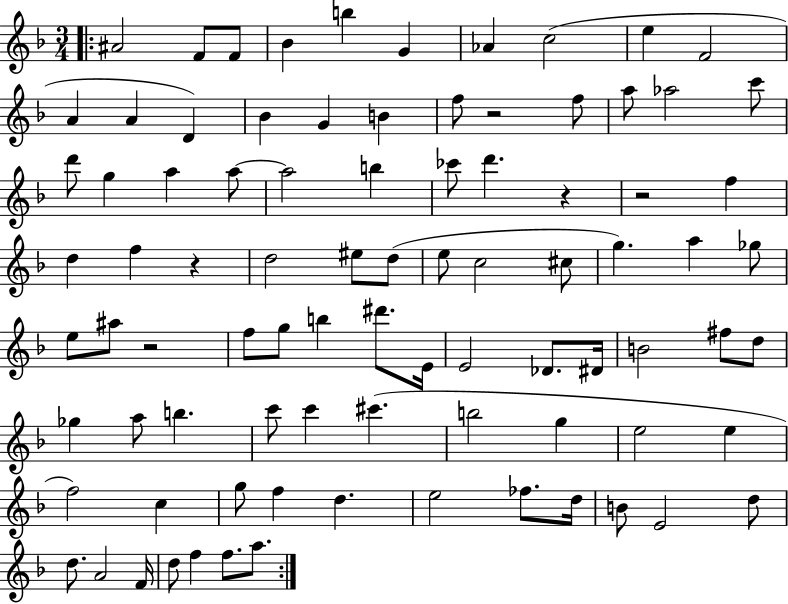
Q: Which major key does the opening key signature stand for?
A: F major